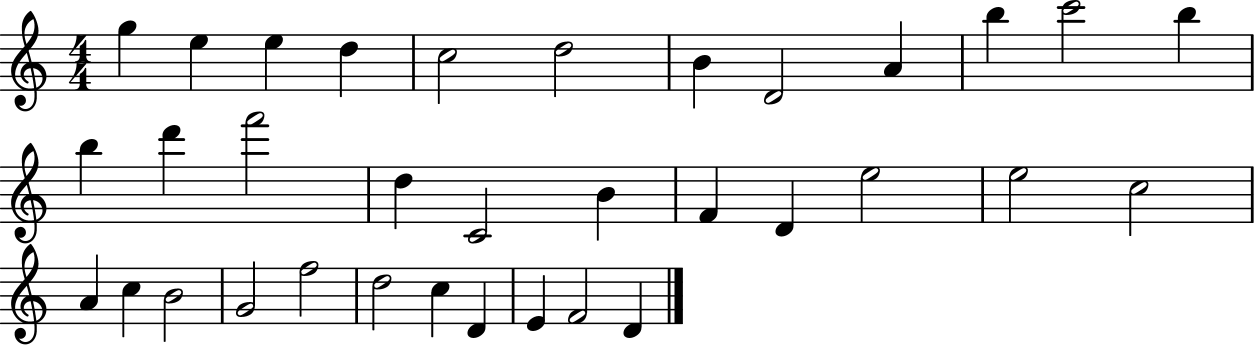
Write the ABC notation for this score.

X:1
T:
M:4/4
L:1/8
K:C
g2 e2 e2 d2 | c4 d4 | B2 D4 A2 | b2 c'4 b2 |
b2 d'2 f'4 | d2 C4 B2 | F2 D2 e4 | e4 c4 |
A2 c2 B4 | G4 f4 | d4 c2 D2 | E2 F4 D2 |]